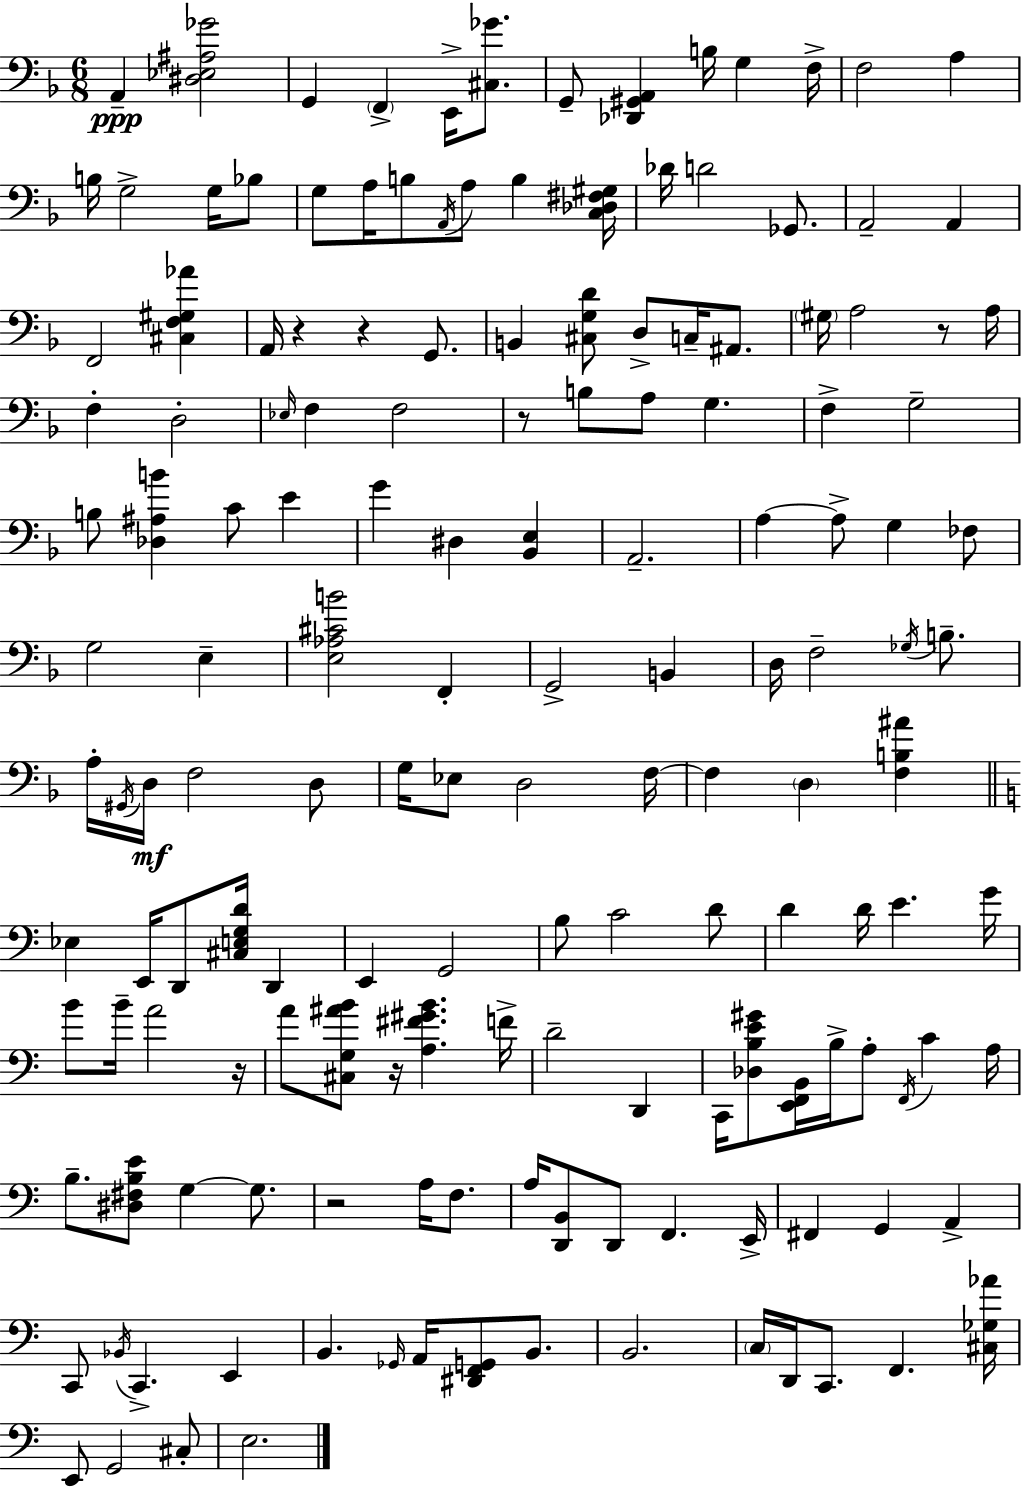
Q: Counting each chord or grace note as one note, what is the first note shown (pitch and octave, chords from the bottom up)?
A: A2